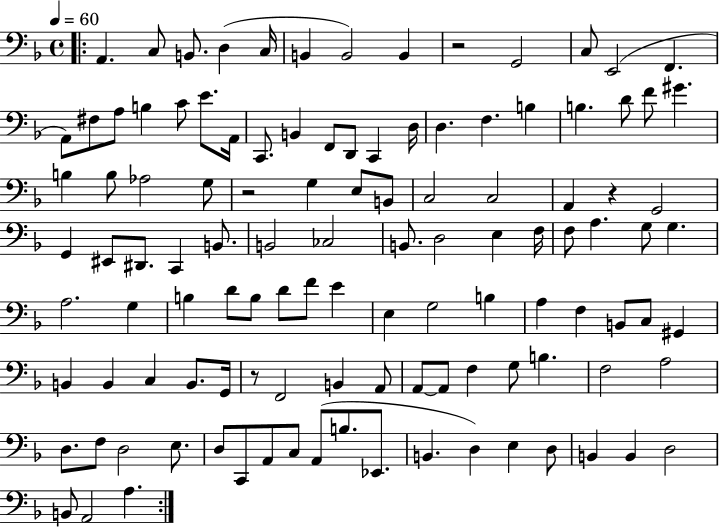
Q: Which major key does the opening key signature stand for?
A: F major